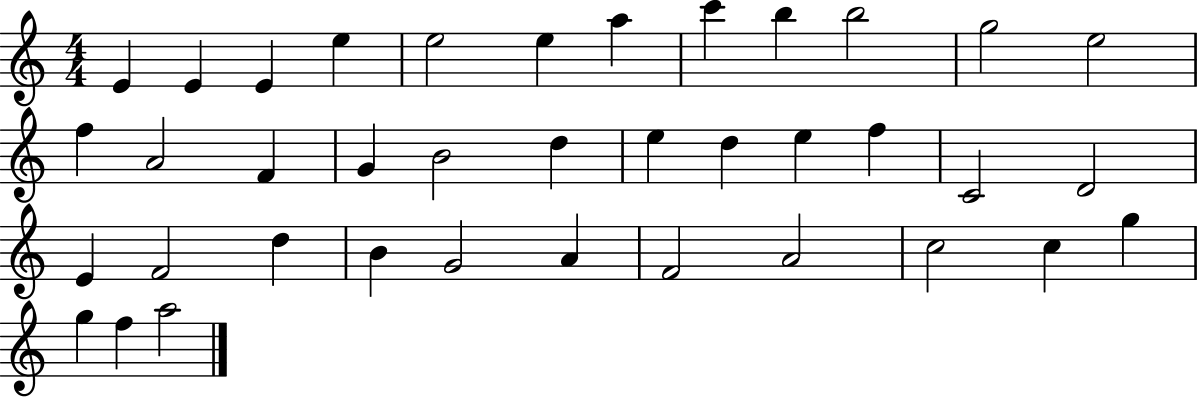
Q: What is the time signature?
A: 4/4